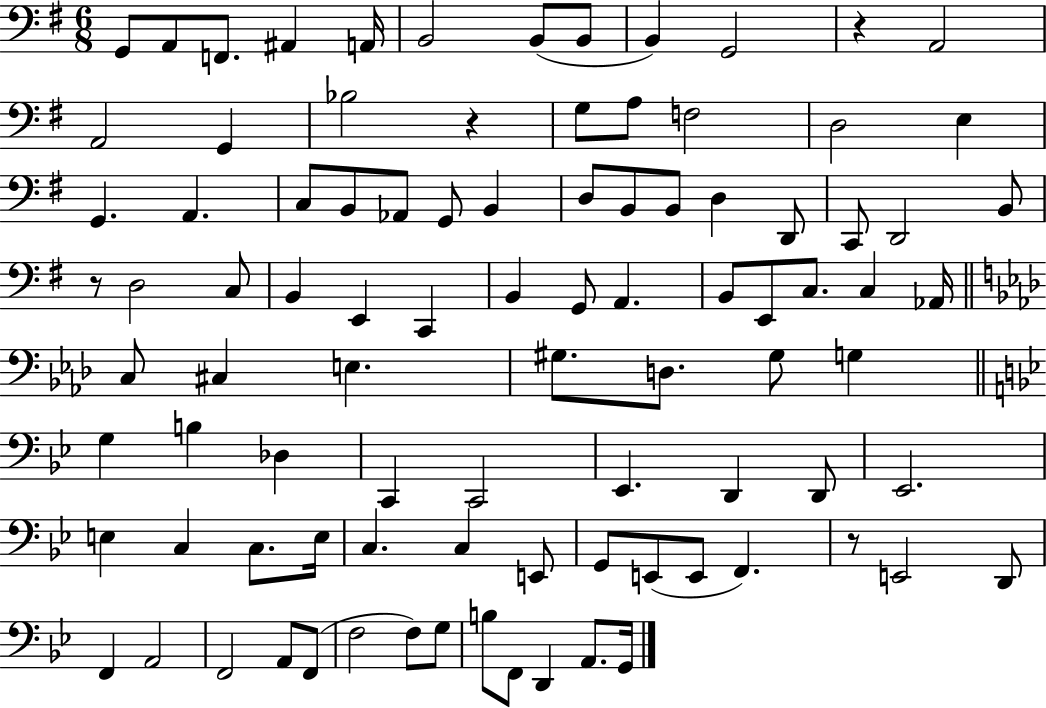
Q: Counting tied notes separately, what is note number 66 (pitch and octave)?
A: C3